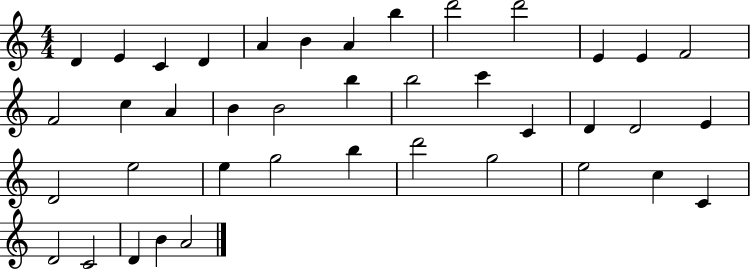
D4/q E4/q C4/q D4/q A4/q B4/q A4/q B5/q D6/h D6/h E4/q E4/q F4/h F4/h C5/q A4/q B4/q B4/h B5/q B5/h C6/q C4/q D4/q D4/h E4/q D4/h E5/h E5/q G5/h B5/q D6/h G5/h E5/h C5/q C4/q D4/h C4/h D4/q B4/q A4/h